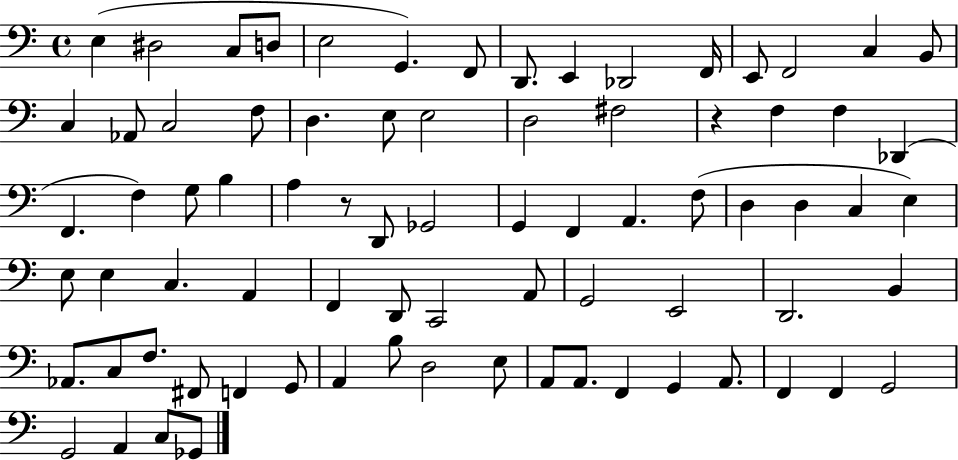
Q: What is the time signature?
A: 4/4